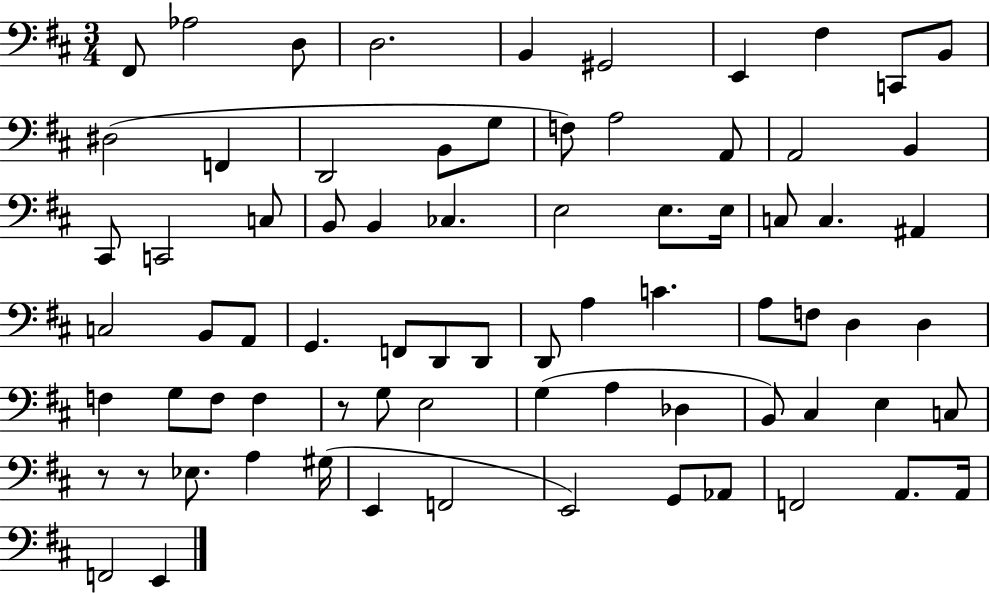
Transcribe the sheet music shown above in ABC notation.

X:1
T:
M:3/4
L:1/8
K:D clef=bass
F,, _A,4 D, | D,6 | B,,2 ^G,,4 | E,,2 F,2 =C,, B,, |
(^D,4 =F,,2 | D,,4 B,, G, | =F,) A,4 A,, | A,,4 B,,2 |
C,, =C,,4 =C, | B,, B,,2 _C,3 | E,4 E,3/2 E,/2 | =C, =C,3 ^A,,2 |
=C,4 B,, A,, | G,,3 =F,, D,, D,, | D,, A,2 =C3 | A, =F, D,2 D,2 |
=F,2 G, =F, =F,2 | z G, E,4 | (G,2 A,2 _D,2 | B,,) C,2 E,2 =C, |
z z _E,3/2 A,2 (^G,/2 | E,,2 =F,,4 | E,,4) G,, _A,, | =F,,4 A,,3/2 A,,/2 |
=F,,4 E,,2 |]